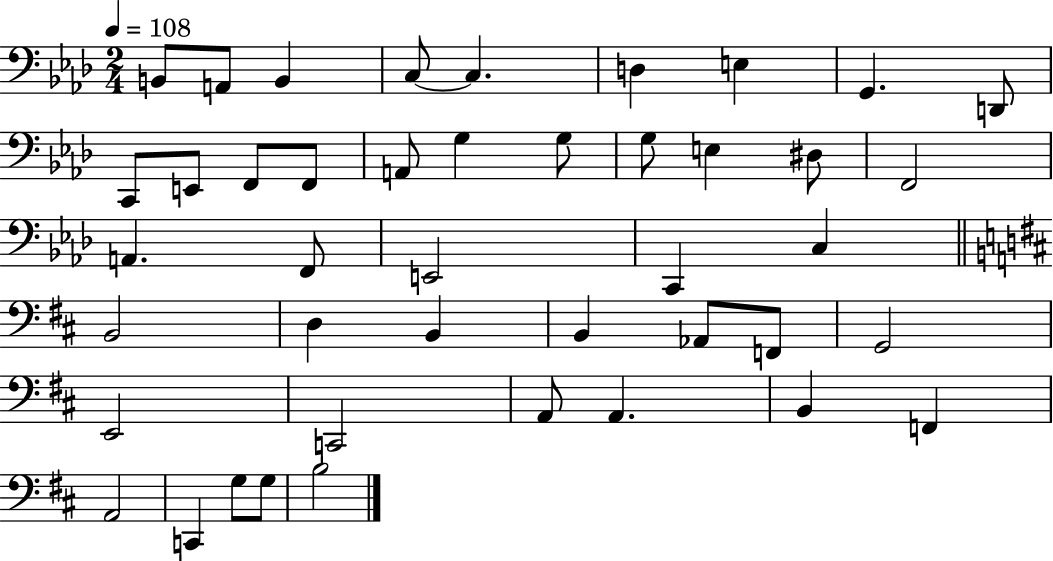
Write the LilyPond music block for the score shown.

{
  \clef bass
  \numericTimeSignature
  \time 2/4
  \key aes \major
  \tempo 4 = 108
  b,8 a,8 b,4 | c8~ c4. | d4 e4 | g,4. d,8 | \break c,8 e,8 f,8 f,8 | a,8 g4 g8 | g8 e4 dis8 | f,2 | \break a,4. f,8 | e,2 | c,4 c4 | \bar "||" \break \key d \major b,2 | d4 b,4 | b,4 aes,8 f,8 | g,2 | \break e,2 | c,2 | a,8 a,4. | b,4 f,4 | \break a,2 | c,4 g8 g8 | b2 | \bar "|."
}